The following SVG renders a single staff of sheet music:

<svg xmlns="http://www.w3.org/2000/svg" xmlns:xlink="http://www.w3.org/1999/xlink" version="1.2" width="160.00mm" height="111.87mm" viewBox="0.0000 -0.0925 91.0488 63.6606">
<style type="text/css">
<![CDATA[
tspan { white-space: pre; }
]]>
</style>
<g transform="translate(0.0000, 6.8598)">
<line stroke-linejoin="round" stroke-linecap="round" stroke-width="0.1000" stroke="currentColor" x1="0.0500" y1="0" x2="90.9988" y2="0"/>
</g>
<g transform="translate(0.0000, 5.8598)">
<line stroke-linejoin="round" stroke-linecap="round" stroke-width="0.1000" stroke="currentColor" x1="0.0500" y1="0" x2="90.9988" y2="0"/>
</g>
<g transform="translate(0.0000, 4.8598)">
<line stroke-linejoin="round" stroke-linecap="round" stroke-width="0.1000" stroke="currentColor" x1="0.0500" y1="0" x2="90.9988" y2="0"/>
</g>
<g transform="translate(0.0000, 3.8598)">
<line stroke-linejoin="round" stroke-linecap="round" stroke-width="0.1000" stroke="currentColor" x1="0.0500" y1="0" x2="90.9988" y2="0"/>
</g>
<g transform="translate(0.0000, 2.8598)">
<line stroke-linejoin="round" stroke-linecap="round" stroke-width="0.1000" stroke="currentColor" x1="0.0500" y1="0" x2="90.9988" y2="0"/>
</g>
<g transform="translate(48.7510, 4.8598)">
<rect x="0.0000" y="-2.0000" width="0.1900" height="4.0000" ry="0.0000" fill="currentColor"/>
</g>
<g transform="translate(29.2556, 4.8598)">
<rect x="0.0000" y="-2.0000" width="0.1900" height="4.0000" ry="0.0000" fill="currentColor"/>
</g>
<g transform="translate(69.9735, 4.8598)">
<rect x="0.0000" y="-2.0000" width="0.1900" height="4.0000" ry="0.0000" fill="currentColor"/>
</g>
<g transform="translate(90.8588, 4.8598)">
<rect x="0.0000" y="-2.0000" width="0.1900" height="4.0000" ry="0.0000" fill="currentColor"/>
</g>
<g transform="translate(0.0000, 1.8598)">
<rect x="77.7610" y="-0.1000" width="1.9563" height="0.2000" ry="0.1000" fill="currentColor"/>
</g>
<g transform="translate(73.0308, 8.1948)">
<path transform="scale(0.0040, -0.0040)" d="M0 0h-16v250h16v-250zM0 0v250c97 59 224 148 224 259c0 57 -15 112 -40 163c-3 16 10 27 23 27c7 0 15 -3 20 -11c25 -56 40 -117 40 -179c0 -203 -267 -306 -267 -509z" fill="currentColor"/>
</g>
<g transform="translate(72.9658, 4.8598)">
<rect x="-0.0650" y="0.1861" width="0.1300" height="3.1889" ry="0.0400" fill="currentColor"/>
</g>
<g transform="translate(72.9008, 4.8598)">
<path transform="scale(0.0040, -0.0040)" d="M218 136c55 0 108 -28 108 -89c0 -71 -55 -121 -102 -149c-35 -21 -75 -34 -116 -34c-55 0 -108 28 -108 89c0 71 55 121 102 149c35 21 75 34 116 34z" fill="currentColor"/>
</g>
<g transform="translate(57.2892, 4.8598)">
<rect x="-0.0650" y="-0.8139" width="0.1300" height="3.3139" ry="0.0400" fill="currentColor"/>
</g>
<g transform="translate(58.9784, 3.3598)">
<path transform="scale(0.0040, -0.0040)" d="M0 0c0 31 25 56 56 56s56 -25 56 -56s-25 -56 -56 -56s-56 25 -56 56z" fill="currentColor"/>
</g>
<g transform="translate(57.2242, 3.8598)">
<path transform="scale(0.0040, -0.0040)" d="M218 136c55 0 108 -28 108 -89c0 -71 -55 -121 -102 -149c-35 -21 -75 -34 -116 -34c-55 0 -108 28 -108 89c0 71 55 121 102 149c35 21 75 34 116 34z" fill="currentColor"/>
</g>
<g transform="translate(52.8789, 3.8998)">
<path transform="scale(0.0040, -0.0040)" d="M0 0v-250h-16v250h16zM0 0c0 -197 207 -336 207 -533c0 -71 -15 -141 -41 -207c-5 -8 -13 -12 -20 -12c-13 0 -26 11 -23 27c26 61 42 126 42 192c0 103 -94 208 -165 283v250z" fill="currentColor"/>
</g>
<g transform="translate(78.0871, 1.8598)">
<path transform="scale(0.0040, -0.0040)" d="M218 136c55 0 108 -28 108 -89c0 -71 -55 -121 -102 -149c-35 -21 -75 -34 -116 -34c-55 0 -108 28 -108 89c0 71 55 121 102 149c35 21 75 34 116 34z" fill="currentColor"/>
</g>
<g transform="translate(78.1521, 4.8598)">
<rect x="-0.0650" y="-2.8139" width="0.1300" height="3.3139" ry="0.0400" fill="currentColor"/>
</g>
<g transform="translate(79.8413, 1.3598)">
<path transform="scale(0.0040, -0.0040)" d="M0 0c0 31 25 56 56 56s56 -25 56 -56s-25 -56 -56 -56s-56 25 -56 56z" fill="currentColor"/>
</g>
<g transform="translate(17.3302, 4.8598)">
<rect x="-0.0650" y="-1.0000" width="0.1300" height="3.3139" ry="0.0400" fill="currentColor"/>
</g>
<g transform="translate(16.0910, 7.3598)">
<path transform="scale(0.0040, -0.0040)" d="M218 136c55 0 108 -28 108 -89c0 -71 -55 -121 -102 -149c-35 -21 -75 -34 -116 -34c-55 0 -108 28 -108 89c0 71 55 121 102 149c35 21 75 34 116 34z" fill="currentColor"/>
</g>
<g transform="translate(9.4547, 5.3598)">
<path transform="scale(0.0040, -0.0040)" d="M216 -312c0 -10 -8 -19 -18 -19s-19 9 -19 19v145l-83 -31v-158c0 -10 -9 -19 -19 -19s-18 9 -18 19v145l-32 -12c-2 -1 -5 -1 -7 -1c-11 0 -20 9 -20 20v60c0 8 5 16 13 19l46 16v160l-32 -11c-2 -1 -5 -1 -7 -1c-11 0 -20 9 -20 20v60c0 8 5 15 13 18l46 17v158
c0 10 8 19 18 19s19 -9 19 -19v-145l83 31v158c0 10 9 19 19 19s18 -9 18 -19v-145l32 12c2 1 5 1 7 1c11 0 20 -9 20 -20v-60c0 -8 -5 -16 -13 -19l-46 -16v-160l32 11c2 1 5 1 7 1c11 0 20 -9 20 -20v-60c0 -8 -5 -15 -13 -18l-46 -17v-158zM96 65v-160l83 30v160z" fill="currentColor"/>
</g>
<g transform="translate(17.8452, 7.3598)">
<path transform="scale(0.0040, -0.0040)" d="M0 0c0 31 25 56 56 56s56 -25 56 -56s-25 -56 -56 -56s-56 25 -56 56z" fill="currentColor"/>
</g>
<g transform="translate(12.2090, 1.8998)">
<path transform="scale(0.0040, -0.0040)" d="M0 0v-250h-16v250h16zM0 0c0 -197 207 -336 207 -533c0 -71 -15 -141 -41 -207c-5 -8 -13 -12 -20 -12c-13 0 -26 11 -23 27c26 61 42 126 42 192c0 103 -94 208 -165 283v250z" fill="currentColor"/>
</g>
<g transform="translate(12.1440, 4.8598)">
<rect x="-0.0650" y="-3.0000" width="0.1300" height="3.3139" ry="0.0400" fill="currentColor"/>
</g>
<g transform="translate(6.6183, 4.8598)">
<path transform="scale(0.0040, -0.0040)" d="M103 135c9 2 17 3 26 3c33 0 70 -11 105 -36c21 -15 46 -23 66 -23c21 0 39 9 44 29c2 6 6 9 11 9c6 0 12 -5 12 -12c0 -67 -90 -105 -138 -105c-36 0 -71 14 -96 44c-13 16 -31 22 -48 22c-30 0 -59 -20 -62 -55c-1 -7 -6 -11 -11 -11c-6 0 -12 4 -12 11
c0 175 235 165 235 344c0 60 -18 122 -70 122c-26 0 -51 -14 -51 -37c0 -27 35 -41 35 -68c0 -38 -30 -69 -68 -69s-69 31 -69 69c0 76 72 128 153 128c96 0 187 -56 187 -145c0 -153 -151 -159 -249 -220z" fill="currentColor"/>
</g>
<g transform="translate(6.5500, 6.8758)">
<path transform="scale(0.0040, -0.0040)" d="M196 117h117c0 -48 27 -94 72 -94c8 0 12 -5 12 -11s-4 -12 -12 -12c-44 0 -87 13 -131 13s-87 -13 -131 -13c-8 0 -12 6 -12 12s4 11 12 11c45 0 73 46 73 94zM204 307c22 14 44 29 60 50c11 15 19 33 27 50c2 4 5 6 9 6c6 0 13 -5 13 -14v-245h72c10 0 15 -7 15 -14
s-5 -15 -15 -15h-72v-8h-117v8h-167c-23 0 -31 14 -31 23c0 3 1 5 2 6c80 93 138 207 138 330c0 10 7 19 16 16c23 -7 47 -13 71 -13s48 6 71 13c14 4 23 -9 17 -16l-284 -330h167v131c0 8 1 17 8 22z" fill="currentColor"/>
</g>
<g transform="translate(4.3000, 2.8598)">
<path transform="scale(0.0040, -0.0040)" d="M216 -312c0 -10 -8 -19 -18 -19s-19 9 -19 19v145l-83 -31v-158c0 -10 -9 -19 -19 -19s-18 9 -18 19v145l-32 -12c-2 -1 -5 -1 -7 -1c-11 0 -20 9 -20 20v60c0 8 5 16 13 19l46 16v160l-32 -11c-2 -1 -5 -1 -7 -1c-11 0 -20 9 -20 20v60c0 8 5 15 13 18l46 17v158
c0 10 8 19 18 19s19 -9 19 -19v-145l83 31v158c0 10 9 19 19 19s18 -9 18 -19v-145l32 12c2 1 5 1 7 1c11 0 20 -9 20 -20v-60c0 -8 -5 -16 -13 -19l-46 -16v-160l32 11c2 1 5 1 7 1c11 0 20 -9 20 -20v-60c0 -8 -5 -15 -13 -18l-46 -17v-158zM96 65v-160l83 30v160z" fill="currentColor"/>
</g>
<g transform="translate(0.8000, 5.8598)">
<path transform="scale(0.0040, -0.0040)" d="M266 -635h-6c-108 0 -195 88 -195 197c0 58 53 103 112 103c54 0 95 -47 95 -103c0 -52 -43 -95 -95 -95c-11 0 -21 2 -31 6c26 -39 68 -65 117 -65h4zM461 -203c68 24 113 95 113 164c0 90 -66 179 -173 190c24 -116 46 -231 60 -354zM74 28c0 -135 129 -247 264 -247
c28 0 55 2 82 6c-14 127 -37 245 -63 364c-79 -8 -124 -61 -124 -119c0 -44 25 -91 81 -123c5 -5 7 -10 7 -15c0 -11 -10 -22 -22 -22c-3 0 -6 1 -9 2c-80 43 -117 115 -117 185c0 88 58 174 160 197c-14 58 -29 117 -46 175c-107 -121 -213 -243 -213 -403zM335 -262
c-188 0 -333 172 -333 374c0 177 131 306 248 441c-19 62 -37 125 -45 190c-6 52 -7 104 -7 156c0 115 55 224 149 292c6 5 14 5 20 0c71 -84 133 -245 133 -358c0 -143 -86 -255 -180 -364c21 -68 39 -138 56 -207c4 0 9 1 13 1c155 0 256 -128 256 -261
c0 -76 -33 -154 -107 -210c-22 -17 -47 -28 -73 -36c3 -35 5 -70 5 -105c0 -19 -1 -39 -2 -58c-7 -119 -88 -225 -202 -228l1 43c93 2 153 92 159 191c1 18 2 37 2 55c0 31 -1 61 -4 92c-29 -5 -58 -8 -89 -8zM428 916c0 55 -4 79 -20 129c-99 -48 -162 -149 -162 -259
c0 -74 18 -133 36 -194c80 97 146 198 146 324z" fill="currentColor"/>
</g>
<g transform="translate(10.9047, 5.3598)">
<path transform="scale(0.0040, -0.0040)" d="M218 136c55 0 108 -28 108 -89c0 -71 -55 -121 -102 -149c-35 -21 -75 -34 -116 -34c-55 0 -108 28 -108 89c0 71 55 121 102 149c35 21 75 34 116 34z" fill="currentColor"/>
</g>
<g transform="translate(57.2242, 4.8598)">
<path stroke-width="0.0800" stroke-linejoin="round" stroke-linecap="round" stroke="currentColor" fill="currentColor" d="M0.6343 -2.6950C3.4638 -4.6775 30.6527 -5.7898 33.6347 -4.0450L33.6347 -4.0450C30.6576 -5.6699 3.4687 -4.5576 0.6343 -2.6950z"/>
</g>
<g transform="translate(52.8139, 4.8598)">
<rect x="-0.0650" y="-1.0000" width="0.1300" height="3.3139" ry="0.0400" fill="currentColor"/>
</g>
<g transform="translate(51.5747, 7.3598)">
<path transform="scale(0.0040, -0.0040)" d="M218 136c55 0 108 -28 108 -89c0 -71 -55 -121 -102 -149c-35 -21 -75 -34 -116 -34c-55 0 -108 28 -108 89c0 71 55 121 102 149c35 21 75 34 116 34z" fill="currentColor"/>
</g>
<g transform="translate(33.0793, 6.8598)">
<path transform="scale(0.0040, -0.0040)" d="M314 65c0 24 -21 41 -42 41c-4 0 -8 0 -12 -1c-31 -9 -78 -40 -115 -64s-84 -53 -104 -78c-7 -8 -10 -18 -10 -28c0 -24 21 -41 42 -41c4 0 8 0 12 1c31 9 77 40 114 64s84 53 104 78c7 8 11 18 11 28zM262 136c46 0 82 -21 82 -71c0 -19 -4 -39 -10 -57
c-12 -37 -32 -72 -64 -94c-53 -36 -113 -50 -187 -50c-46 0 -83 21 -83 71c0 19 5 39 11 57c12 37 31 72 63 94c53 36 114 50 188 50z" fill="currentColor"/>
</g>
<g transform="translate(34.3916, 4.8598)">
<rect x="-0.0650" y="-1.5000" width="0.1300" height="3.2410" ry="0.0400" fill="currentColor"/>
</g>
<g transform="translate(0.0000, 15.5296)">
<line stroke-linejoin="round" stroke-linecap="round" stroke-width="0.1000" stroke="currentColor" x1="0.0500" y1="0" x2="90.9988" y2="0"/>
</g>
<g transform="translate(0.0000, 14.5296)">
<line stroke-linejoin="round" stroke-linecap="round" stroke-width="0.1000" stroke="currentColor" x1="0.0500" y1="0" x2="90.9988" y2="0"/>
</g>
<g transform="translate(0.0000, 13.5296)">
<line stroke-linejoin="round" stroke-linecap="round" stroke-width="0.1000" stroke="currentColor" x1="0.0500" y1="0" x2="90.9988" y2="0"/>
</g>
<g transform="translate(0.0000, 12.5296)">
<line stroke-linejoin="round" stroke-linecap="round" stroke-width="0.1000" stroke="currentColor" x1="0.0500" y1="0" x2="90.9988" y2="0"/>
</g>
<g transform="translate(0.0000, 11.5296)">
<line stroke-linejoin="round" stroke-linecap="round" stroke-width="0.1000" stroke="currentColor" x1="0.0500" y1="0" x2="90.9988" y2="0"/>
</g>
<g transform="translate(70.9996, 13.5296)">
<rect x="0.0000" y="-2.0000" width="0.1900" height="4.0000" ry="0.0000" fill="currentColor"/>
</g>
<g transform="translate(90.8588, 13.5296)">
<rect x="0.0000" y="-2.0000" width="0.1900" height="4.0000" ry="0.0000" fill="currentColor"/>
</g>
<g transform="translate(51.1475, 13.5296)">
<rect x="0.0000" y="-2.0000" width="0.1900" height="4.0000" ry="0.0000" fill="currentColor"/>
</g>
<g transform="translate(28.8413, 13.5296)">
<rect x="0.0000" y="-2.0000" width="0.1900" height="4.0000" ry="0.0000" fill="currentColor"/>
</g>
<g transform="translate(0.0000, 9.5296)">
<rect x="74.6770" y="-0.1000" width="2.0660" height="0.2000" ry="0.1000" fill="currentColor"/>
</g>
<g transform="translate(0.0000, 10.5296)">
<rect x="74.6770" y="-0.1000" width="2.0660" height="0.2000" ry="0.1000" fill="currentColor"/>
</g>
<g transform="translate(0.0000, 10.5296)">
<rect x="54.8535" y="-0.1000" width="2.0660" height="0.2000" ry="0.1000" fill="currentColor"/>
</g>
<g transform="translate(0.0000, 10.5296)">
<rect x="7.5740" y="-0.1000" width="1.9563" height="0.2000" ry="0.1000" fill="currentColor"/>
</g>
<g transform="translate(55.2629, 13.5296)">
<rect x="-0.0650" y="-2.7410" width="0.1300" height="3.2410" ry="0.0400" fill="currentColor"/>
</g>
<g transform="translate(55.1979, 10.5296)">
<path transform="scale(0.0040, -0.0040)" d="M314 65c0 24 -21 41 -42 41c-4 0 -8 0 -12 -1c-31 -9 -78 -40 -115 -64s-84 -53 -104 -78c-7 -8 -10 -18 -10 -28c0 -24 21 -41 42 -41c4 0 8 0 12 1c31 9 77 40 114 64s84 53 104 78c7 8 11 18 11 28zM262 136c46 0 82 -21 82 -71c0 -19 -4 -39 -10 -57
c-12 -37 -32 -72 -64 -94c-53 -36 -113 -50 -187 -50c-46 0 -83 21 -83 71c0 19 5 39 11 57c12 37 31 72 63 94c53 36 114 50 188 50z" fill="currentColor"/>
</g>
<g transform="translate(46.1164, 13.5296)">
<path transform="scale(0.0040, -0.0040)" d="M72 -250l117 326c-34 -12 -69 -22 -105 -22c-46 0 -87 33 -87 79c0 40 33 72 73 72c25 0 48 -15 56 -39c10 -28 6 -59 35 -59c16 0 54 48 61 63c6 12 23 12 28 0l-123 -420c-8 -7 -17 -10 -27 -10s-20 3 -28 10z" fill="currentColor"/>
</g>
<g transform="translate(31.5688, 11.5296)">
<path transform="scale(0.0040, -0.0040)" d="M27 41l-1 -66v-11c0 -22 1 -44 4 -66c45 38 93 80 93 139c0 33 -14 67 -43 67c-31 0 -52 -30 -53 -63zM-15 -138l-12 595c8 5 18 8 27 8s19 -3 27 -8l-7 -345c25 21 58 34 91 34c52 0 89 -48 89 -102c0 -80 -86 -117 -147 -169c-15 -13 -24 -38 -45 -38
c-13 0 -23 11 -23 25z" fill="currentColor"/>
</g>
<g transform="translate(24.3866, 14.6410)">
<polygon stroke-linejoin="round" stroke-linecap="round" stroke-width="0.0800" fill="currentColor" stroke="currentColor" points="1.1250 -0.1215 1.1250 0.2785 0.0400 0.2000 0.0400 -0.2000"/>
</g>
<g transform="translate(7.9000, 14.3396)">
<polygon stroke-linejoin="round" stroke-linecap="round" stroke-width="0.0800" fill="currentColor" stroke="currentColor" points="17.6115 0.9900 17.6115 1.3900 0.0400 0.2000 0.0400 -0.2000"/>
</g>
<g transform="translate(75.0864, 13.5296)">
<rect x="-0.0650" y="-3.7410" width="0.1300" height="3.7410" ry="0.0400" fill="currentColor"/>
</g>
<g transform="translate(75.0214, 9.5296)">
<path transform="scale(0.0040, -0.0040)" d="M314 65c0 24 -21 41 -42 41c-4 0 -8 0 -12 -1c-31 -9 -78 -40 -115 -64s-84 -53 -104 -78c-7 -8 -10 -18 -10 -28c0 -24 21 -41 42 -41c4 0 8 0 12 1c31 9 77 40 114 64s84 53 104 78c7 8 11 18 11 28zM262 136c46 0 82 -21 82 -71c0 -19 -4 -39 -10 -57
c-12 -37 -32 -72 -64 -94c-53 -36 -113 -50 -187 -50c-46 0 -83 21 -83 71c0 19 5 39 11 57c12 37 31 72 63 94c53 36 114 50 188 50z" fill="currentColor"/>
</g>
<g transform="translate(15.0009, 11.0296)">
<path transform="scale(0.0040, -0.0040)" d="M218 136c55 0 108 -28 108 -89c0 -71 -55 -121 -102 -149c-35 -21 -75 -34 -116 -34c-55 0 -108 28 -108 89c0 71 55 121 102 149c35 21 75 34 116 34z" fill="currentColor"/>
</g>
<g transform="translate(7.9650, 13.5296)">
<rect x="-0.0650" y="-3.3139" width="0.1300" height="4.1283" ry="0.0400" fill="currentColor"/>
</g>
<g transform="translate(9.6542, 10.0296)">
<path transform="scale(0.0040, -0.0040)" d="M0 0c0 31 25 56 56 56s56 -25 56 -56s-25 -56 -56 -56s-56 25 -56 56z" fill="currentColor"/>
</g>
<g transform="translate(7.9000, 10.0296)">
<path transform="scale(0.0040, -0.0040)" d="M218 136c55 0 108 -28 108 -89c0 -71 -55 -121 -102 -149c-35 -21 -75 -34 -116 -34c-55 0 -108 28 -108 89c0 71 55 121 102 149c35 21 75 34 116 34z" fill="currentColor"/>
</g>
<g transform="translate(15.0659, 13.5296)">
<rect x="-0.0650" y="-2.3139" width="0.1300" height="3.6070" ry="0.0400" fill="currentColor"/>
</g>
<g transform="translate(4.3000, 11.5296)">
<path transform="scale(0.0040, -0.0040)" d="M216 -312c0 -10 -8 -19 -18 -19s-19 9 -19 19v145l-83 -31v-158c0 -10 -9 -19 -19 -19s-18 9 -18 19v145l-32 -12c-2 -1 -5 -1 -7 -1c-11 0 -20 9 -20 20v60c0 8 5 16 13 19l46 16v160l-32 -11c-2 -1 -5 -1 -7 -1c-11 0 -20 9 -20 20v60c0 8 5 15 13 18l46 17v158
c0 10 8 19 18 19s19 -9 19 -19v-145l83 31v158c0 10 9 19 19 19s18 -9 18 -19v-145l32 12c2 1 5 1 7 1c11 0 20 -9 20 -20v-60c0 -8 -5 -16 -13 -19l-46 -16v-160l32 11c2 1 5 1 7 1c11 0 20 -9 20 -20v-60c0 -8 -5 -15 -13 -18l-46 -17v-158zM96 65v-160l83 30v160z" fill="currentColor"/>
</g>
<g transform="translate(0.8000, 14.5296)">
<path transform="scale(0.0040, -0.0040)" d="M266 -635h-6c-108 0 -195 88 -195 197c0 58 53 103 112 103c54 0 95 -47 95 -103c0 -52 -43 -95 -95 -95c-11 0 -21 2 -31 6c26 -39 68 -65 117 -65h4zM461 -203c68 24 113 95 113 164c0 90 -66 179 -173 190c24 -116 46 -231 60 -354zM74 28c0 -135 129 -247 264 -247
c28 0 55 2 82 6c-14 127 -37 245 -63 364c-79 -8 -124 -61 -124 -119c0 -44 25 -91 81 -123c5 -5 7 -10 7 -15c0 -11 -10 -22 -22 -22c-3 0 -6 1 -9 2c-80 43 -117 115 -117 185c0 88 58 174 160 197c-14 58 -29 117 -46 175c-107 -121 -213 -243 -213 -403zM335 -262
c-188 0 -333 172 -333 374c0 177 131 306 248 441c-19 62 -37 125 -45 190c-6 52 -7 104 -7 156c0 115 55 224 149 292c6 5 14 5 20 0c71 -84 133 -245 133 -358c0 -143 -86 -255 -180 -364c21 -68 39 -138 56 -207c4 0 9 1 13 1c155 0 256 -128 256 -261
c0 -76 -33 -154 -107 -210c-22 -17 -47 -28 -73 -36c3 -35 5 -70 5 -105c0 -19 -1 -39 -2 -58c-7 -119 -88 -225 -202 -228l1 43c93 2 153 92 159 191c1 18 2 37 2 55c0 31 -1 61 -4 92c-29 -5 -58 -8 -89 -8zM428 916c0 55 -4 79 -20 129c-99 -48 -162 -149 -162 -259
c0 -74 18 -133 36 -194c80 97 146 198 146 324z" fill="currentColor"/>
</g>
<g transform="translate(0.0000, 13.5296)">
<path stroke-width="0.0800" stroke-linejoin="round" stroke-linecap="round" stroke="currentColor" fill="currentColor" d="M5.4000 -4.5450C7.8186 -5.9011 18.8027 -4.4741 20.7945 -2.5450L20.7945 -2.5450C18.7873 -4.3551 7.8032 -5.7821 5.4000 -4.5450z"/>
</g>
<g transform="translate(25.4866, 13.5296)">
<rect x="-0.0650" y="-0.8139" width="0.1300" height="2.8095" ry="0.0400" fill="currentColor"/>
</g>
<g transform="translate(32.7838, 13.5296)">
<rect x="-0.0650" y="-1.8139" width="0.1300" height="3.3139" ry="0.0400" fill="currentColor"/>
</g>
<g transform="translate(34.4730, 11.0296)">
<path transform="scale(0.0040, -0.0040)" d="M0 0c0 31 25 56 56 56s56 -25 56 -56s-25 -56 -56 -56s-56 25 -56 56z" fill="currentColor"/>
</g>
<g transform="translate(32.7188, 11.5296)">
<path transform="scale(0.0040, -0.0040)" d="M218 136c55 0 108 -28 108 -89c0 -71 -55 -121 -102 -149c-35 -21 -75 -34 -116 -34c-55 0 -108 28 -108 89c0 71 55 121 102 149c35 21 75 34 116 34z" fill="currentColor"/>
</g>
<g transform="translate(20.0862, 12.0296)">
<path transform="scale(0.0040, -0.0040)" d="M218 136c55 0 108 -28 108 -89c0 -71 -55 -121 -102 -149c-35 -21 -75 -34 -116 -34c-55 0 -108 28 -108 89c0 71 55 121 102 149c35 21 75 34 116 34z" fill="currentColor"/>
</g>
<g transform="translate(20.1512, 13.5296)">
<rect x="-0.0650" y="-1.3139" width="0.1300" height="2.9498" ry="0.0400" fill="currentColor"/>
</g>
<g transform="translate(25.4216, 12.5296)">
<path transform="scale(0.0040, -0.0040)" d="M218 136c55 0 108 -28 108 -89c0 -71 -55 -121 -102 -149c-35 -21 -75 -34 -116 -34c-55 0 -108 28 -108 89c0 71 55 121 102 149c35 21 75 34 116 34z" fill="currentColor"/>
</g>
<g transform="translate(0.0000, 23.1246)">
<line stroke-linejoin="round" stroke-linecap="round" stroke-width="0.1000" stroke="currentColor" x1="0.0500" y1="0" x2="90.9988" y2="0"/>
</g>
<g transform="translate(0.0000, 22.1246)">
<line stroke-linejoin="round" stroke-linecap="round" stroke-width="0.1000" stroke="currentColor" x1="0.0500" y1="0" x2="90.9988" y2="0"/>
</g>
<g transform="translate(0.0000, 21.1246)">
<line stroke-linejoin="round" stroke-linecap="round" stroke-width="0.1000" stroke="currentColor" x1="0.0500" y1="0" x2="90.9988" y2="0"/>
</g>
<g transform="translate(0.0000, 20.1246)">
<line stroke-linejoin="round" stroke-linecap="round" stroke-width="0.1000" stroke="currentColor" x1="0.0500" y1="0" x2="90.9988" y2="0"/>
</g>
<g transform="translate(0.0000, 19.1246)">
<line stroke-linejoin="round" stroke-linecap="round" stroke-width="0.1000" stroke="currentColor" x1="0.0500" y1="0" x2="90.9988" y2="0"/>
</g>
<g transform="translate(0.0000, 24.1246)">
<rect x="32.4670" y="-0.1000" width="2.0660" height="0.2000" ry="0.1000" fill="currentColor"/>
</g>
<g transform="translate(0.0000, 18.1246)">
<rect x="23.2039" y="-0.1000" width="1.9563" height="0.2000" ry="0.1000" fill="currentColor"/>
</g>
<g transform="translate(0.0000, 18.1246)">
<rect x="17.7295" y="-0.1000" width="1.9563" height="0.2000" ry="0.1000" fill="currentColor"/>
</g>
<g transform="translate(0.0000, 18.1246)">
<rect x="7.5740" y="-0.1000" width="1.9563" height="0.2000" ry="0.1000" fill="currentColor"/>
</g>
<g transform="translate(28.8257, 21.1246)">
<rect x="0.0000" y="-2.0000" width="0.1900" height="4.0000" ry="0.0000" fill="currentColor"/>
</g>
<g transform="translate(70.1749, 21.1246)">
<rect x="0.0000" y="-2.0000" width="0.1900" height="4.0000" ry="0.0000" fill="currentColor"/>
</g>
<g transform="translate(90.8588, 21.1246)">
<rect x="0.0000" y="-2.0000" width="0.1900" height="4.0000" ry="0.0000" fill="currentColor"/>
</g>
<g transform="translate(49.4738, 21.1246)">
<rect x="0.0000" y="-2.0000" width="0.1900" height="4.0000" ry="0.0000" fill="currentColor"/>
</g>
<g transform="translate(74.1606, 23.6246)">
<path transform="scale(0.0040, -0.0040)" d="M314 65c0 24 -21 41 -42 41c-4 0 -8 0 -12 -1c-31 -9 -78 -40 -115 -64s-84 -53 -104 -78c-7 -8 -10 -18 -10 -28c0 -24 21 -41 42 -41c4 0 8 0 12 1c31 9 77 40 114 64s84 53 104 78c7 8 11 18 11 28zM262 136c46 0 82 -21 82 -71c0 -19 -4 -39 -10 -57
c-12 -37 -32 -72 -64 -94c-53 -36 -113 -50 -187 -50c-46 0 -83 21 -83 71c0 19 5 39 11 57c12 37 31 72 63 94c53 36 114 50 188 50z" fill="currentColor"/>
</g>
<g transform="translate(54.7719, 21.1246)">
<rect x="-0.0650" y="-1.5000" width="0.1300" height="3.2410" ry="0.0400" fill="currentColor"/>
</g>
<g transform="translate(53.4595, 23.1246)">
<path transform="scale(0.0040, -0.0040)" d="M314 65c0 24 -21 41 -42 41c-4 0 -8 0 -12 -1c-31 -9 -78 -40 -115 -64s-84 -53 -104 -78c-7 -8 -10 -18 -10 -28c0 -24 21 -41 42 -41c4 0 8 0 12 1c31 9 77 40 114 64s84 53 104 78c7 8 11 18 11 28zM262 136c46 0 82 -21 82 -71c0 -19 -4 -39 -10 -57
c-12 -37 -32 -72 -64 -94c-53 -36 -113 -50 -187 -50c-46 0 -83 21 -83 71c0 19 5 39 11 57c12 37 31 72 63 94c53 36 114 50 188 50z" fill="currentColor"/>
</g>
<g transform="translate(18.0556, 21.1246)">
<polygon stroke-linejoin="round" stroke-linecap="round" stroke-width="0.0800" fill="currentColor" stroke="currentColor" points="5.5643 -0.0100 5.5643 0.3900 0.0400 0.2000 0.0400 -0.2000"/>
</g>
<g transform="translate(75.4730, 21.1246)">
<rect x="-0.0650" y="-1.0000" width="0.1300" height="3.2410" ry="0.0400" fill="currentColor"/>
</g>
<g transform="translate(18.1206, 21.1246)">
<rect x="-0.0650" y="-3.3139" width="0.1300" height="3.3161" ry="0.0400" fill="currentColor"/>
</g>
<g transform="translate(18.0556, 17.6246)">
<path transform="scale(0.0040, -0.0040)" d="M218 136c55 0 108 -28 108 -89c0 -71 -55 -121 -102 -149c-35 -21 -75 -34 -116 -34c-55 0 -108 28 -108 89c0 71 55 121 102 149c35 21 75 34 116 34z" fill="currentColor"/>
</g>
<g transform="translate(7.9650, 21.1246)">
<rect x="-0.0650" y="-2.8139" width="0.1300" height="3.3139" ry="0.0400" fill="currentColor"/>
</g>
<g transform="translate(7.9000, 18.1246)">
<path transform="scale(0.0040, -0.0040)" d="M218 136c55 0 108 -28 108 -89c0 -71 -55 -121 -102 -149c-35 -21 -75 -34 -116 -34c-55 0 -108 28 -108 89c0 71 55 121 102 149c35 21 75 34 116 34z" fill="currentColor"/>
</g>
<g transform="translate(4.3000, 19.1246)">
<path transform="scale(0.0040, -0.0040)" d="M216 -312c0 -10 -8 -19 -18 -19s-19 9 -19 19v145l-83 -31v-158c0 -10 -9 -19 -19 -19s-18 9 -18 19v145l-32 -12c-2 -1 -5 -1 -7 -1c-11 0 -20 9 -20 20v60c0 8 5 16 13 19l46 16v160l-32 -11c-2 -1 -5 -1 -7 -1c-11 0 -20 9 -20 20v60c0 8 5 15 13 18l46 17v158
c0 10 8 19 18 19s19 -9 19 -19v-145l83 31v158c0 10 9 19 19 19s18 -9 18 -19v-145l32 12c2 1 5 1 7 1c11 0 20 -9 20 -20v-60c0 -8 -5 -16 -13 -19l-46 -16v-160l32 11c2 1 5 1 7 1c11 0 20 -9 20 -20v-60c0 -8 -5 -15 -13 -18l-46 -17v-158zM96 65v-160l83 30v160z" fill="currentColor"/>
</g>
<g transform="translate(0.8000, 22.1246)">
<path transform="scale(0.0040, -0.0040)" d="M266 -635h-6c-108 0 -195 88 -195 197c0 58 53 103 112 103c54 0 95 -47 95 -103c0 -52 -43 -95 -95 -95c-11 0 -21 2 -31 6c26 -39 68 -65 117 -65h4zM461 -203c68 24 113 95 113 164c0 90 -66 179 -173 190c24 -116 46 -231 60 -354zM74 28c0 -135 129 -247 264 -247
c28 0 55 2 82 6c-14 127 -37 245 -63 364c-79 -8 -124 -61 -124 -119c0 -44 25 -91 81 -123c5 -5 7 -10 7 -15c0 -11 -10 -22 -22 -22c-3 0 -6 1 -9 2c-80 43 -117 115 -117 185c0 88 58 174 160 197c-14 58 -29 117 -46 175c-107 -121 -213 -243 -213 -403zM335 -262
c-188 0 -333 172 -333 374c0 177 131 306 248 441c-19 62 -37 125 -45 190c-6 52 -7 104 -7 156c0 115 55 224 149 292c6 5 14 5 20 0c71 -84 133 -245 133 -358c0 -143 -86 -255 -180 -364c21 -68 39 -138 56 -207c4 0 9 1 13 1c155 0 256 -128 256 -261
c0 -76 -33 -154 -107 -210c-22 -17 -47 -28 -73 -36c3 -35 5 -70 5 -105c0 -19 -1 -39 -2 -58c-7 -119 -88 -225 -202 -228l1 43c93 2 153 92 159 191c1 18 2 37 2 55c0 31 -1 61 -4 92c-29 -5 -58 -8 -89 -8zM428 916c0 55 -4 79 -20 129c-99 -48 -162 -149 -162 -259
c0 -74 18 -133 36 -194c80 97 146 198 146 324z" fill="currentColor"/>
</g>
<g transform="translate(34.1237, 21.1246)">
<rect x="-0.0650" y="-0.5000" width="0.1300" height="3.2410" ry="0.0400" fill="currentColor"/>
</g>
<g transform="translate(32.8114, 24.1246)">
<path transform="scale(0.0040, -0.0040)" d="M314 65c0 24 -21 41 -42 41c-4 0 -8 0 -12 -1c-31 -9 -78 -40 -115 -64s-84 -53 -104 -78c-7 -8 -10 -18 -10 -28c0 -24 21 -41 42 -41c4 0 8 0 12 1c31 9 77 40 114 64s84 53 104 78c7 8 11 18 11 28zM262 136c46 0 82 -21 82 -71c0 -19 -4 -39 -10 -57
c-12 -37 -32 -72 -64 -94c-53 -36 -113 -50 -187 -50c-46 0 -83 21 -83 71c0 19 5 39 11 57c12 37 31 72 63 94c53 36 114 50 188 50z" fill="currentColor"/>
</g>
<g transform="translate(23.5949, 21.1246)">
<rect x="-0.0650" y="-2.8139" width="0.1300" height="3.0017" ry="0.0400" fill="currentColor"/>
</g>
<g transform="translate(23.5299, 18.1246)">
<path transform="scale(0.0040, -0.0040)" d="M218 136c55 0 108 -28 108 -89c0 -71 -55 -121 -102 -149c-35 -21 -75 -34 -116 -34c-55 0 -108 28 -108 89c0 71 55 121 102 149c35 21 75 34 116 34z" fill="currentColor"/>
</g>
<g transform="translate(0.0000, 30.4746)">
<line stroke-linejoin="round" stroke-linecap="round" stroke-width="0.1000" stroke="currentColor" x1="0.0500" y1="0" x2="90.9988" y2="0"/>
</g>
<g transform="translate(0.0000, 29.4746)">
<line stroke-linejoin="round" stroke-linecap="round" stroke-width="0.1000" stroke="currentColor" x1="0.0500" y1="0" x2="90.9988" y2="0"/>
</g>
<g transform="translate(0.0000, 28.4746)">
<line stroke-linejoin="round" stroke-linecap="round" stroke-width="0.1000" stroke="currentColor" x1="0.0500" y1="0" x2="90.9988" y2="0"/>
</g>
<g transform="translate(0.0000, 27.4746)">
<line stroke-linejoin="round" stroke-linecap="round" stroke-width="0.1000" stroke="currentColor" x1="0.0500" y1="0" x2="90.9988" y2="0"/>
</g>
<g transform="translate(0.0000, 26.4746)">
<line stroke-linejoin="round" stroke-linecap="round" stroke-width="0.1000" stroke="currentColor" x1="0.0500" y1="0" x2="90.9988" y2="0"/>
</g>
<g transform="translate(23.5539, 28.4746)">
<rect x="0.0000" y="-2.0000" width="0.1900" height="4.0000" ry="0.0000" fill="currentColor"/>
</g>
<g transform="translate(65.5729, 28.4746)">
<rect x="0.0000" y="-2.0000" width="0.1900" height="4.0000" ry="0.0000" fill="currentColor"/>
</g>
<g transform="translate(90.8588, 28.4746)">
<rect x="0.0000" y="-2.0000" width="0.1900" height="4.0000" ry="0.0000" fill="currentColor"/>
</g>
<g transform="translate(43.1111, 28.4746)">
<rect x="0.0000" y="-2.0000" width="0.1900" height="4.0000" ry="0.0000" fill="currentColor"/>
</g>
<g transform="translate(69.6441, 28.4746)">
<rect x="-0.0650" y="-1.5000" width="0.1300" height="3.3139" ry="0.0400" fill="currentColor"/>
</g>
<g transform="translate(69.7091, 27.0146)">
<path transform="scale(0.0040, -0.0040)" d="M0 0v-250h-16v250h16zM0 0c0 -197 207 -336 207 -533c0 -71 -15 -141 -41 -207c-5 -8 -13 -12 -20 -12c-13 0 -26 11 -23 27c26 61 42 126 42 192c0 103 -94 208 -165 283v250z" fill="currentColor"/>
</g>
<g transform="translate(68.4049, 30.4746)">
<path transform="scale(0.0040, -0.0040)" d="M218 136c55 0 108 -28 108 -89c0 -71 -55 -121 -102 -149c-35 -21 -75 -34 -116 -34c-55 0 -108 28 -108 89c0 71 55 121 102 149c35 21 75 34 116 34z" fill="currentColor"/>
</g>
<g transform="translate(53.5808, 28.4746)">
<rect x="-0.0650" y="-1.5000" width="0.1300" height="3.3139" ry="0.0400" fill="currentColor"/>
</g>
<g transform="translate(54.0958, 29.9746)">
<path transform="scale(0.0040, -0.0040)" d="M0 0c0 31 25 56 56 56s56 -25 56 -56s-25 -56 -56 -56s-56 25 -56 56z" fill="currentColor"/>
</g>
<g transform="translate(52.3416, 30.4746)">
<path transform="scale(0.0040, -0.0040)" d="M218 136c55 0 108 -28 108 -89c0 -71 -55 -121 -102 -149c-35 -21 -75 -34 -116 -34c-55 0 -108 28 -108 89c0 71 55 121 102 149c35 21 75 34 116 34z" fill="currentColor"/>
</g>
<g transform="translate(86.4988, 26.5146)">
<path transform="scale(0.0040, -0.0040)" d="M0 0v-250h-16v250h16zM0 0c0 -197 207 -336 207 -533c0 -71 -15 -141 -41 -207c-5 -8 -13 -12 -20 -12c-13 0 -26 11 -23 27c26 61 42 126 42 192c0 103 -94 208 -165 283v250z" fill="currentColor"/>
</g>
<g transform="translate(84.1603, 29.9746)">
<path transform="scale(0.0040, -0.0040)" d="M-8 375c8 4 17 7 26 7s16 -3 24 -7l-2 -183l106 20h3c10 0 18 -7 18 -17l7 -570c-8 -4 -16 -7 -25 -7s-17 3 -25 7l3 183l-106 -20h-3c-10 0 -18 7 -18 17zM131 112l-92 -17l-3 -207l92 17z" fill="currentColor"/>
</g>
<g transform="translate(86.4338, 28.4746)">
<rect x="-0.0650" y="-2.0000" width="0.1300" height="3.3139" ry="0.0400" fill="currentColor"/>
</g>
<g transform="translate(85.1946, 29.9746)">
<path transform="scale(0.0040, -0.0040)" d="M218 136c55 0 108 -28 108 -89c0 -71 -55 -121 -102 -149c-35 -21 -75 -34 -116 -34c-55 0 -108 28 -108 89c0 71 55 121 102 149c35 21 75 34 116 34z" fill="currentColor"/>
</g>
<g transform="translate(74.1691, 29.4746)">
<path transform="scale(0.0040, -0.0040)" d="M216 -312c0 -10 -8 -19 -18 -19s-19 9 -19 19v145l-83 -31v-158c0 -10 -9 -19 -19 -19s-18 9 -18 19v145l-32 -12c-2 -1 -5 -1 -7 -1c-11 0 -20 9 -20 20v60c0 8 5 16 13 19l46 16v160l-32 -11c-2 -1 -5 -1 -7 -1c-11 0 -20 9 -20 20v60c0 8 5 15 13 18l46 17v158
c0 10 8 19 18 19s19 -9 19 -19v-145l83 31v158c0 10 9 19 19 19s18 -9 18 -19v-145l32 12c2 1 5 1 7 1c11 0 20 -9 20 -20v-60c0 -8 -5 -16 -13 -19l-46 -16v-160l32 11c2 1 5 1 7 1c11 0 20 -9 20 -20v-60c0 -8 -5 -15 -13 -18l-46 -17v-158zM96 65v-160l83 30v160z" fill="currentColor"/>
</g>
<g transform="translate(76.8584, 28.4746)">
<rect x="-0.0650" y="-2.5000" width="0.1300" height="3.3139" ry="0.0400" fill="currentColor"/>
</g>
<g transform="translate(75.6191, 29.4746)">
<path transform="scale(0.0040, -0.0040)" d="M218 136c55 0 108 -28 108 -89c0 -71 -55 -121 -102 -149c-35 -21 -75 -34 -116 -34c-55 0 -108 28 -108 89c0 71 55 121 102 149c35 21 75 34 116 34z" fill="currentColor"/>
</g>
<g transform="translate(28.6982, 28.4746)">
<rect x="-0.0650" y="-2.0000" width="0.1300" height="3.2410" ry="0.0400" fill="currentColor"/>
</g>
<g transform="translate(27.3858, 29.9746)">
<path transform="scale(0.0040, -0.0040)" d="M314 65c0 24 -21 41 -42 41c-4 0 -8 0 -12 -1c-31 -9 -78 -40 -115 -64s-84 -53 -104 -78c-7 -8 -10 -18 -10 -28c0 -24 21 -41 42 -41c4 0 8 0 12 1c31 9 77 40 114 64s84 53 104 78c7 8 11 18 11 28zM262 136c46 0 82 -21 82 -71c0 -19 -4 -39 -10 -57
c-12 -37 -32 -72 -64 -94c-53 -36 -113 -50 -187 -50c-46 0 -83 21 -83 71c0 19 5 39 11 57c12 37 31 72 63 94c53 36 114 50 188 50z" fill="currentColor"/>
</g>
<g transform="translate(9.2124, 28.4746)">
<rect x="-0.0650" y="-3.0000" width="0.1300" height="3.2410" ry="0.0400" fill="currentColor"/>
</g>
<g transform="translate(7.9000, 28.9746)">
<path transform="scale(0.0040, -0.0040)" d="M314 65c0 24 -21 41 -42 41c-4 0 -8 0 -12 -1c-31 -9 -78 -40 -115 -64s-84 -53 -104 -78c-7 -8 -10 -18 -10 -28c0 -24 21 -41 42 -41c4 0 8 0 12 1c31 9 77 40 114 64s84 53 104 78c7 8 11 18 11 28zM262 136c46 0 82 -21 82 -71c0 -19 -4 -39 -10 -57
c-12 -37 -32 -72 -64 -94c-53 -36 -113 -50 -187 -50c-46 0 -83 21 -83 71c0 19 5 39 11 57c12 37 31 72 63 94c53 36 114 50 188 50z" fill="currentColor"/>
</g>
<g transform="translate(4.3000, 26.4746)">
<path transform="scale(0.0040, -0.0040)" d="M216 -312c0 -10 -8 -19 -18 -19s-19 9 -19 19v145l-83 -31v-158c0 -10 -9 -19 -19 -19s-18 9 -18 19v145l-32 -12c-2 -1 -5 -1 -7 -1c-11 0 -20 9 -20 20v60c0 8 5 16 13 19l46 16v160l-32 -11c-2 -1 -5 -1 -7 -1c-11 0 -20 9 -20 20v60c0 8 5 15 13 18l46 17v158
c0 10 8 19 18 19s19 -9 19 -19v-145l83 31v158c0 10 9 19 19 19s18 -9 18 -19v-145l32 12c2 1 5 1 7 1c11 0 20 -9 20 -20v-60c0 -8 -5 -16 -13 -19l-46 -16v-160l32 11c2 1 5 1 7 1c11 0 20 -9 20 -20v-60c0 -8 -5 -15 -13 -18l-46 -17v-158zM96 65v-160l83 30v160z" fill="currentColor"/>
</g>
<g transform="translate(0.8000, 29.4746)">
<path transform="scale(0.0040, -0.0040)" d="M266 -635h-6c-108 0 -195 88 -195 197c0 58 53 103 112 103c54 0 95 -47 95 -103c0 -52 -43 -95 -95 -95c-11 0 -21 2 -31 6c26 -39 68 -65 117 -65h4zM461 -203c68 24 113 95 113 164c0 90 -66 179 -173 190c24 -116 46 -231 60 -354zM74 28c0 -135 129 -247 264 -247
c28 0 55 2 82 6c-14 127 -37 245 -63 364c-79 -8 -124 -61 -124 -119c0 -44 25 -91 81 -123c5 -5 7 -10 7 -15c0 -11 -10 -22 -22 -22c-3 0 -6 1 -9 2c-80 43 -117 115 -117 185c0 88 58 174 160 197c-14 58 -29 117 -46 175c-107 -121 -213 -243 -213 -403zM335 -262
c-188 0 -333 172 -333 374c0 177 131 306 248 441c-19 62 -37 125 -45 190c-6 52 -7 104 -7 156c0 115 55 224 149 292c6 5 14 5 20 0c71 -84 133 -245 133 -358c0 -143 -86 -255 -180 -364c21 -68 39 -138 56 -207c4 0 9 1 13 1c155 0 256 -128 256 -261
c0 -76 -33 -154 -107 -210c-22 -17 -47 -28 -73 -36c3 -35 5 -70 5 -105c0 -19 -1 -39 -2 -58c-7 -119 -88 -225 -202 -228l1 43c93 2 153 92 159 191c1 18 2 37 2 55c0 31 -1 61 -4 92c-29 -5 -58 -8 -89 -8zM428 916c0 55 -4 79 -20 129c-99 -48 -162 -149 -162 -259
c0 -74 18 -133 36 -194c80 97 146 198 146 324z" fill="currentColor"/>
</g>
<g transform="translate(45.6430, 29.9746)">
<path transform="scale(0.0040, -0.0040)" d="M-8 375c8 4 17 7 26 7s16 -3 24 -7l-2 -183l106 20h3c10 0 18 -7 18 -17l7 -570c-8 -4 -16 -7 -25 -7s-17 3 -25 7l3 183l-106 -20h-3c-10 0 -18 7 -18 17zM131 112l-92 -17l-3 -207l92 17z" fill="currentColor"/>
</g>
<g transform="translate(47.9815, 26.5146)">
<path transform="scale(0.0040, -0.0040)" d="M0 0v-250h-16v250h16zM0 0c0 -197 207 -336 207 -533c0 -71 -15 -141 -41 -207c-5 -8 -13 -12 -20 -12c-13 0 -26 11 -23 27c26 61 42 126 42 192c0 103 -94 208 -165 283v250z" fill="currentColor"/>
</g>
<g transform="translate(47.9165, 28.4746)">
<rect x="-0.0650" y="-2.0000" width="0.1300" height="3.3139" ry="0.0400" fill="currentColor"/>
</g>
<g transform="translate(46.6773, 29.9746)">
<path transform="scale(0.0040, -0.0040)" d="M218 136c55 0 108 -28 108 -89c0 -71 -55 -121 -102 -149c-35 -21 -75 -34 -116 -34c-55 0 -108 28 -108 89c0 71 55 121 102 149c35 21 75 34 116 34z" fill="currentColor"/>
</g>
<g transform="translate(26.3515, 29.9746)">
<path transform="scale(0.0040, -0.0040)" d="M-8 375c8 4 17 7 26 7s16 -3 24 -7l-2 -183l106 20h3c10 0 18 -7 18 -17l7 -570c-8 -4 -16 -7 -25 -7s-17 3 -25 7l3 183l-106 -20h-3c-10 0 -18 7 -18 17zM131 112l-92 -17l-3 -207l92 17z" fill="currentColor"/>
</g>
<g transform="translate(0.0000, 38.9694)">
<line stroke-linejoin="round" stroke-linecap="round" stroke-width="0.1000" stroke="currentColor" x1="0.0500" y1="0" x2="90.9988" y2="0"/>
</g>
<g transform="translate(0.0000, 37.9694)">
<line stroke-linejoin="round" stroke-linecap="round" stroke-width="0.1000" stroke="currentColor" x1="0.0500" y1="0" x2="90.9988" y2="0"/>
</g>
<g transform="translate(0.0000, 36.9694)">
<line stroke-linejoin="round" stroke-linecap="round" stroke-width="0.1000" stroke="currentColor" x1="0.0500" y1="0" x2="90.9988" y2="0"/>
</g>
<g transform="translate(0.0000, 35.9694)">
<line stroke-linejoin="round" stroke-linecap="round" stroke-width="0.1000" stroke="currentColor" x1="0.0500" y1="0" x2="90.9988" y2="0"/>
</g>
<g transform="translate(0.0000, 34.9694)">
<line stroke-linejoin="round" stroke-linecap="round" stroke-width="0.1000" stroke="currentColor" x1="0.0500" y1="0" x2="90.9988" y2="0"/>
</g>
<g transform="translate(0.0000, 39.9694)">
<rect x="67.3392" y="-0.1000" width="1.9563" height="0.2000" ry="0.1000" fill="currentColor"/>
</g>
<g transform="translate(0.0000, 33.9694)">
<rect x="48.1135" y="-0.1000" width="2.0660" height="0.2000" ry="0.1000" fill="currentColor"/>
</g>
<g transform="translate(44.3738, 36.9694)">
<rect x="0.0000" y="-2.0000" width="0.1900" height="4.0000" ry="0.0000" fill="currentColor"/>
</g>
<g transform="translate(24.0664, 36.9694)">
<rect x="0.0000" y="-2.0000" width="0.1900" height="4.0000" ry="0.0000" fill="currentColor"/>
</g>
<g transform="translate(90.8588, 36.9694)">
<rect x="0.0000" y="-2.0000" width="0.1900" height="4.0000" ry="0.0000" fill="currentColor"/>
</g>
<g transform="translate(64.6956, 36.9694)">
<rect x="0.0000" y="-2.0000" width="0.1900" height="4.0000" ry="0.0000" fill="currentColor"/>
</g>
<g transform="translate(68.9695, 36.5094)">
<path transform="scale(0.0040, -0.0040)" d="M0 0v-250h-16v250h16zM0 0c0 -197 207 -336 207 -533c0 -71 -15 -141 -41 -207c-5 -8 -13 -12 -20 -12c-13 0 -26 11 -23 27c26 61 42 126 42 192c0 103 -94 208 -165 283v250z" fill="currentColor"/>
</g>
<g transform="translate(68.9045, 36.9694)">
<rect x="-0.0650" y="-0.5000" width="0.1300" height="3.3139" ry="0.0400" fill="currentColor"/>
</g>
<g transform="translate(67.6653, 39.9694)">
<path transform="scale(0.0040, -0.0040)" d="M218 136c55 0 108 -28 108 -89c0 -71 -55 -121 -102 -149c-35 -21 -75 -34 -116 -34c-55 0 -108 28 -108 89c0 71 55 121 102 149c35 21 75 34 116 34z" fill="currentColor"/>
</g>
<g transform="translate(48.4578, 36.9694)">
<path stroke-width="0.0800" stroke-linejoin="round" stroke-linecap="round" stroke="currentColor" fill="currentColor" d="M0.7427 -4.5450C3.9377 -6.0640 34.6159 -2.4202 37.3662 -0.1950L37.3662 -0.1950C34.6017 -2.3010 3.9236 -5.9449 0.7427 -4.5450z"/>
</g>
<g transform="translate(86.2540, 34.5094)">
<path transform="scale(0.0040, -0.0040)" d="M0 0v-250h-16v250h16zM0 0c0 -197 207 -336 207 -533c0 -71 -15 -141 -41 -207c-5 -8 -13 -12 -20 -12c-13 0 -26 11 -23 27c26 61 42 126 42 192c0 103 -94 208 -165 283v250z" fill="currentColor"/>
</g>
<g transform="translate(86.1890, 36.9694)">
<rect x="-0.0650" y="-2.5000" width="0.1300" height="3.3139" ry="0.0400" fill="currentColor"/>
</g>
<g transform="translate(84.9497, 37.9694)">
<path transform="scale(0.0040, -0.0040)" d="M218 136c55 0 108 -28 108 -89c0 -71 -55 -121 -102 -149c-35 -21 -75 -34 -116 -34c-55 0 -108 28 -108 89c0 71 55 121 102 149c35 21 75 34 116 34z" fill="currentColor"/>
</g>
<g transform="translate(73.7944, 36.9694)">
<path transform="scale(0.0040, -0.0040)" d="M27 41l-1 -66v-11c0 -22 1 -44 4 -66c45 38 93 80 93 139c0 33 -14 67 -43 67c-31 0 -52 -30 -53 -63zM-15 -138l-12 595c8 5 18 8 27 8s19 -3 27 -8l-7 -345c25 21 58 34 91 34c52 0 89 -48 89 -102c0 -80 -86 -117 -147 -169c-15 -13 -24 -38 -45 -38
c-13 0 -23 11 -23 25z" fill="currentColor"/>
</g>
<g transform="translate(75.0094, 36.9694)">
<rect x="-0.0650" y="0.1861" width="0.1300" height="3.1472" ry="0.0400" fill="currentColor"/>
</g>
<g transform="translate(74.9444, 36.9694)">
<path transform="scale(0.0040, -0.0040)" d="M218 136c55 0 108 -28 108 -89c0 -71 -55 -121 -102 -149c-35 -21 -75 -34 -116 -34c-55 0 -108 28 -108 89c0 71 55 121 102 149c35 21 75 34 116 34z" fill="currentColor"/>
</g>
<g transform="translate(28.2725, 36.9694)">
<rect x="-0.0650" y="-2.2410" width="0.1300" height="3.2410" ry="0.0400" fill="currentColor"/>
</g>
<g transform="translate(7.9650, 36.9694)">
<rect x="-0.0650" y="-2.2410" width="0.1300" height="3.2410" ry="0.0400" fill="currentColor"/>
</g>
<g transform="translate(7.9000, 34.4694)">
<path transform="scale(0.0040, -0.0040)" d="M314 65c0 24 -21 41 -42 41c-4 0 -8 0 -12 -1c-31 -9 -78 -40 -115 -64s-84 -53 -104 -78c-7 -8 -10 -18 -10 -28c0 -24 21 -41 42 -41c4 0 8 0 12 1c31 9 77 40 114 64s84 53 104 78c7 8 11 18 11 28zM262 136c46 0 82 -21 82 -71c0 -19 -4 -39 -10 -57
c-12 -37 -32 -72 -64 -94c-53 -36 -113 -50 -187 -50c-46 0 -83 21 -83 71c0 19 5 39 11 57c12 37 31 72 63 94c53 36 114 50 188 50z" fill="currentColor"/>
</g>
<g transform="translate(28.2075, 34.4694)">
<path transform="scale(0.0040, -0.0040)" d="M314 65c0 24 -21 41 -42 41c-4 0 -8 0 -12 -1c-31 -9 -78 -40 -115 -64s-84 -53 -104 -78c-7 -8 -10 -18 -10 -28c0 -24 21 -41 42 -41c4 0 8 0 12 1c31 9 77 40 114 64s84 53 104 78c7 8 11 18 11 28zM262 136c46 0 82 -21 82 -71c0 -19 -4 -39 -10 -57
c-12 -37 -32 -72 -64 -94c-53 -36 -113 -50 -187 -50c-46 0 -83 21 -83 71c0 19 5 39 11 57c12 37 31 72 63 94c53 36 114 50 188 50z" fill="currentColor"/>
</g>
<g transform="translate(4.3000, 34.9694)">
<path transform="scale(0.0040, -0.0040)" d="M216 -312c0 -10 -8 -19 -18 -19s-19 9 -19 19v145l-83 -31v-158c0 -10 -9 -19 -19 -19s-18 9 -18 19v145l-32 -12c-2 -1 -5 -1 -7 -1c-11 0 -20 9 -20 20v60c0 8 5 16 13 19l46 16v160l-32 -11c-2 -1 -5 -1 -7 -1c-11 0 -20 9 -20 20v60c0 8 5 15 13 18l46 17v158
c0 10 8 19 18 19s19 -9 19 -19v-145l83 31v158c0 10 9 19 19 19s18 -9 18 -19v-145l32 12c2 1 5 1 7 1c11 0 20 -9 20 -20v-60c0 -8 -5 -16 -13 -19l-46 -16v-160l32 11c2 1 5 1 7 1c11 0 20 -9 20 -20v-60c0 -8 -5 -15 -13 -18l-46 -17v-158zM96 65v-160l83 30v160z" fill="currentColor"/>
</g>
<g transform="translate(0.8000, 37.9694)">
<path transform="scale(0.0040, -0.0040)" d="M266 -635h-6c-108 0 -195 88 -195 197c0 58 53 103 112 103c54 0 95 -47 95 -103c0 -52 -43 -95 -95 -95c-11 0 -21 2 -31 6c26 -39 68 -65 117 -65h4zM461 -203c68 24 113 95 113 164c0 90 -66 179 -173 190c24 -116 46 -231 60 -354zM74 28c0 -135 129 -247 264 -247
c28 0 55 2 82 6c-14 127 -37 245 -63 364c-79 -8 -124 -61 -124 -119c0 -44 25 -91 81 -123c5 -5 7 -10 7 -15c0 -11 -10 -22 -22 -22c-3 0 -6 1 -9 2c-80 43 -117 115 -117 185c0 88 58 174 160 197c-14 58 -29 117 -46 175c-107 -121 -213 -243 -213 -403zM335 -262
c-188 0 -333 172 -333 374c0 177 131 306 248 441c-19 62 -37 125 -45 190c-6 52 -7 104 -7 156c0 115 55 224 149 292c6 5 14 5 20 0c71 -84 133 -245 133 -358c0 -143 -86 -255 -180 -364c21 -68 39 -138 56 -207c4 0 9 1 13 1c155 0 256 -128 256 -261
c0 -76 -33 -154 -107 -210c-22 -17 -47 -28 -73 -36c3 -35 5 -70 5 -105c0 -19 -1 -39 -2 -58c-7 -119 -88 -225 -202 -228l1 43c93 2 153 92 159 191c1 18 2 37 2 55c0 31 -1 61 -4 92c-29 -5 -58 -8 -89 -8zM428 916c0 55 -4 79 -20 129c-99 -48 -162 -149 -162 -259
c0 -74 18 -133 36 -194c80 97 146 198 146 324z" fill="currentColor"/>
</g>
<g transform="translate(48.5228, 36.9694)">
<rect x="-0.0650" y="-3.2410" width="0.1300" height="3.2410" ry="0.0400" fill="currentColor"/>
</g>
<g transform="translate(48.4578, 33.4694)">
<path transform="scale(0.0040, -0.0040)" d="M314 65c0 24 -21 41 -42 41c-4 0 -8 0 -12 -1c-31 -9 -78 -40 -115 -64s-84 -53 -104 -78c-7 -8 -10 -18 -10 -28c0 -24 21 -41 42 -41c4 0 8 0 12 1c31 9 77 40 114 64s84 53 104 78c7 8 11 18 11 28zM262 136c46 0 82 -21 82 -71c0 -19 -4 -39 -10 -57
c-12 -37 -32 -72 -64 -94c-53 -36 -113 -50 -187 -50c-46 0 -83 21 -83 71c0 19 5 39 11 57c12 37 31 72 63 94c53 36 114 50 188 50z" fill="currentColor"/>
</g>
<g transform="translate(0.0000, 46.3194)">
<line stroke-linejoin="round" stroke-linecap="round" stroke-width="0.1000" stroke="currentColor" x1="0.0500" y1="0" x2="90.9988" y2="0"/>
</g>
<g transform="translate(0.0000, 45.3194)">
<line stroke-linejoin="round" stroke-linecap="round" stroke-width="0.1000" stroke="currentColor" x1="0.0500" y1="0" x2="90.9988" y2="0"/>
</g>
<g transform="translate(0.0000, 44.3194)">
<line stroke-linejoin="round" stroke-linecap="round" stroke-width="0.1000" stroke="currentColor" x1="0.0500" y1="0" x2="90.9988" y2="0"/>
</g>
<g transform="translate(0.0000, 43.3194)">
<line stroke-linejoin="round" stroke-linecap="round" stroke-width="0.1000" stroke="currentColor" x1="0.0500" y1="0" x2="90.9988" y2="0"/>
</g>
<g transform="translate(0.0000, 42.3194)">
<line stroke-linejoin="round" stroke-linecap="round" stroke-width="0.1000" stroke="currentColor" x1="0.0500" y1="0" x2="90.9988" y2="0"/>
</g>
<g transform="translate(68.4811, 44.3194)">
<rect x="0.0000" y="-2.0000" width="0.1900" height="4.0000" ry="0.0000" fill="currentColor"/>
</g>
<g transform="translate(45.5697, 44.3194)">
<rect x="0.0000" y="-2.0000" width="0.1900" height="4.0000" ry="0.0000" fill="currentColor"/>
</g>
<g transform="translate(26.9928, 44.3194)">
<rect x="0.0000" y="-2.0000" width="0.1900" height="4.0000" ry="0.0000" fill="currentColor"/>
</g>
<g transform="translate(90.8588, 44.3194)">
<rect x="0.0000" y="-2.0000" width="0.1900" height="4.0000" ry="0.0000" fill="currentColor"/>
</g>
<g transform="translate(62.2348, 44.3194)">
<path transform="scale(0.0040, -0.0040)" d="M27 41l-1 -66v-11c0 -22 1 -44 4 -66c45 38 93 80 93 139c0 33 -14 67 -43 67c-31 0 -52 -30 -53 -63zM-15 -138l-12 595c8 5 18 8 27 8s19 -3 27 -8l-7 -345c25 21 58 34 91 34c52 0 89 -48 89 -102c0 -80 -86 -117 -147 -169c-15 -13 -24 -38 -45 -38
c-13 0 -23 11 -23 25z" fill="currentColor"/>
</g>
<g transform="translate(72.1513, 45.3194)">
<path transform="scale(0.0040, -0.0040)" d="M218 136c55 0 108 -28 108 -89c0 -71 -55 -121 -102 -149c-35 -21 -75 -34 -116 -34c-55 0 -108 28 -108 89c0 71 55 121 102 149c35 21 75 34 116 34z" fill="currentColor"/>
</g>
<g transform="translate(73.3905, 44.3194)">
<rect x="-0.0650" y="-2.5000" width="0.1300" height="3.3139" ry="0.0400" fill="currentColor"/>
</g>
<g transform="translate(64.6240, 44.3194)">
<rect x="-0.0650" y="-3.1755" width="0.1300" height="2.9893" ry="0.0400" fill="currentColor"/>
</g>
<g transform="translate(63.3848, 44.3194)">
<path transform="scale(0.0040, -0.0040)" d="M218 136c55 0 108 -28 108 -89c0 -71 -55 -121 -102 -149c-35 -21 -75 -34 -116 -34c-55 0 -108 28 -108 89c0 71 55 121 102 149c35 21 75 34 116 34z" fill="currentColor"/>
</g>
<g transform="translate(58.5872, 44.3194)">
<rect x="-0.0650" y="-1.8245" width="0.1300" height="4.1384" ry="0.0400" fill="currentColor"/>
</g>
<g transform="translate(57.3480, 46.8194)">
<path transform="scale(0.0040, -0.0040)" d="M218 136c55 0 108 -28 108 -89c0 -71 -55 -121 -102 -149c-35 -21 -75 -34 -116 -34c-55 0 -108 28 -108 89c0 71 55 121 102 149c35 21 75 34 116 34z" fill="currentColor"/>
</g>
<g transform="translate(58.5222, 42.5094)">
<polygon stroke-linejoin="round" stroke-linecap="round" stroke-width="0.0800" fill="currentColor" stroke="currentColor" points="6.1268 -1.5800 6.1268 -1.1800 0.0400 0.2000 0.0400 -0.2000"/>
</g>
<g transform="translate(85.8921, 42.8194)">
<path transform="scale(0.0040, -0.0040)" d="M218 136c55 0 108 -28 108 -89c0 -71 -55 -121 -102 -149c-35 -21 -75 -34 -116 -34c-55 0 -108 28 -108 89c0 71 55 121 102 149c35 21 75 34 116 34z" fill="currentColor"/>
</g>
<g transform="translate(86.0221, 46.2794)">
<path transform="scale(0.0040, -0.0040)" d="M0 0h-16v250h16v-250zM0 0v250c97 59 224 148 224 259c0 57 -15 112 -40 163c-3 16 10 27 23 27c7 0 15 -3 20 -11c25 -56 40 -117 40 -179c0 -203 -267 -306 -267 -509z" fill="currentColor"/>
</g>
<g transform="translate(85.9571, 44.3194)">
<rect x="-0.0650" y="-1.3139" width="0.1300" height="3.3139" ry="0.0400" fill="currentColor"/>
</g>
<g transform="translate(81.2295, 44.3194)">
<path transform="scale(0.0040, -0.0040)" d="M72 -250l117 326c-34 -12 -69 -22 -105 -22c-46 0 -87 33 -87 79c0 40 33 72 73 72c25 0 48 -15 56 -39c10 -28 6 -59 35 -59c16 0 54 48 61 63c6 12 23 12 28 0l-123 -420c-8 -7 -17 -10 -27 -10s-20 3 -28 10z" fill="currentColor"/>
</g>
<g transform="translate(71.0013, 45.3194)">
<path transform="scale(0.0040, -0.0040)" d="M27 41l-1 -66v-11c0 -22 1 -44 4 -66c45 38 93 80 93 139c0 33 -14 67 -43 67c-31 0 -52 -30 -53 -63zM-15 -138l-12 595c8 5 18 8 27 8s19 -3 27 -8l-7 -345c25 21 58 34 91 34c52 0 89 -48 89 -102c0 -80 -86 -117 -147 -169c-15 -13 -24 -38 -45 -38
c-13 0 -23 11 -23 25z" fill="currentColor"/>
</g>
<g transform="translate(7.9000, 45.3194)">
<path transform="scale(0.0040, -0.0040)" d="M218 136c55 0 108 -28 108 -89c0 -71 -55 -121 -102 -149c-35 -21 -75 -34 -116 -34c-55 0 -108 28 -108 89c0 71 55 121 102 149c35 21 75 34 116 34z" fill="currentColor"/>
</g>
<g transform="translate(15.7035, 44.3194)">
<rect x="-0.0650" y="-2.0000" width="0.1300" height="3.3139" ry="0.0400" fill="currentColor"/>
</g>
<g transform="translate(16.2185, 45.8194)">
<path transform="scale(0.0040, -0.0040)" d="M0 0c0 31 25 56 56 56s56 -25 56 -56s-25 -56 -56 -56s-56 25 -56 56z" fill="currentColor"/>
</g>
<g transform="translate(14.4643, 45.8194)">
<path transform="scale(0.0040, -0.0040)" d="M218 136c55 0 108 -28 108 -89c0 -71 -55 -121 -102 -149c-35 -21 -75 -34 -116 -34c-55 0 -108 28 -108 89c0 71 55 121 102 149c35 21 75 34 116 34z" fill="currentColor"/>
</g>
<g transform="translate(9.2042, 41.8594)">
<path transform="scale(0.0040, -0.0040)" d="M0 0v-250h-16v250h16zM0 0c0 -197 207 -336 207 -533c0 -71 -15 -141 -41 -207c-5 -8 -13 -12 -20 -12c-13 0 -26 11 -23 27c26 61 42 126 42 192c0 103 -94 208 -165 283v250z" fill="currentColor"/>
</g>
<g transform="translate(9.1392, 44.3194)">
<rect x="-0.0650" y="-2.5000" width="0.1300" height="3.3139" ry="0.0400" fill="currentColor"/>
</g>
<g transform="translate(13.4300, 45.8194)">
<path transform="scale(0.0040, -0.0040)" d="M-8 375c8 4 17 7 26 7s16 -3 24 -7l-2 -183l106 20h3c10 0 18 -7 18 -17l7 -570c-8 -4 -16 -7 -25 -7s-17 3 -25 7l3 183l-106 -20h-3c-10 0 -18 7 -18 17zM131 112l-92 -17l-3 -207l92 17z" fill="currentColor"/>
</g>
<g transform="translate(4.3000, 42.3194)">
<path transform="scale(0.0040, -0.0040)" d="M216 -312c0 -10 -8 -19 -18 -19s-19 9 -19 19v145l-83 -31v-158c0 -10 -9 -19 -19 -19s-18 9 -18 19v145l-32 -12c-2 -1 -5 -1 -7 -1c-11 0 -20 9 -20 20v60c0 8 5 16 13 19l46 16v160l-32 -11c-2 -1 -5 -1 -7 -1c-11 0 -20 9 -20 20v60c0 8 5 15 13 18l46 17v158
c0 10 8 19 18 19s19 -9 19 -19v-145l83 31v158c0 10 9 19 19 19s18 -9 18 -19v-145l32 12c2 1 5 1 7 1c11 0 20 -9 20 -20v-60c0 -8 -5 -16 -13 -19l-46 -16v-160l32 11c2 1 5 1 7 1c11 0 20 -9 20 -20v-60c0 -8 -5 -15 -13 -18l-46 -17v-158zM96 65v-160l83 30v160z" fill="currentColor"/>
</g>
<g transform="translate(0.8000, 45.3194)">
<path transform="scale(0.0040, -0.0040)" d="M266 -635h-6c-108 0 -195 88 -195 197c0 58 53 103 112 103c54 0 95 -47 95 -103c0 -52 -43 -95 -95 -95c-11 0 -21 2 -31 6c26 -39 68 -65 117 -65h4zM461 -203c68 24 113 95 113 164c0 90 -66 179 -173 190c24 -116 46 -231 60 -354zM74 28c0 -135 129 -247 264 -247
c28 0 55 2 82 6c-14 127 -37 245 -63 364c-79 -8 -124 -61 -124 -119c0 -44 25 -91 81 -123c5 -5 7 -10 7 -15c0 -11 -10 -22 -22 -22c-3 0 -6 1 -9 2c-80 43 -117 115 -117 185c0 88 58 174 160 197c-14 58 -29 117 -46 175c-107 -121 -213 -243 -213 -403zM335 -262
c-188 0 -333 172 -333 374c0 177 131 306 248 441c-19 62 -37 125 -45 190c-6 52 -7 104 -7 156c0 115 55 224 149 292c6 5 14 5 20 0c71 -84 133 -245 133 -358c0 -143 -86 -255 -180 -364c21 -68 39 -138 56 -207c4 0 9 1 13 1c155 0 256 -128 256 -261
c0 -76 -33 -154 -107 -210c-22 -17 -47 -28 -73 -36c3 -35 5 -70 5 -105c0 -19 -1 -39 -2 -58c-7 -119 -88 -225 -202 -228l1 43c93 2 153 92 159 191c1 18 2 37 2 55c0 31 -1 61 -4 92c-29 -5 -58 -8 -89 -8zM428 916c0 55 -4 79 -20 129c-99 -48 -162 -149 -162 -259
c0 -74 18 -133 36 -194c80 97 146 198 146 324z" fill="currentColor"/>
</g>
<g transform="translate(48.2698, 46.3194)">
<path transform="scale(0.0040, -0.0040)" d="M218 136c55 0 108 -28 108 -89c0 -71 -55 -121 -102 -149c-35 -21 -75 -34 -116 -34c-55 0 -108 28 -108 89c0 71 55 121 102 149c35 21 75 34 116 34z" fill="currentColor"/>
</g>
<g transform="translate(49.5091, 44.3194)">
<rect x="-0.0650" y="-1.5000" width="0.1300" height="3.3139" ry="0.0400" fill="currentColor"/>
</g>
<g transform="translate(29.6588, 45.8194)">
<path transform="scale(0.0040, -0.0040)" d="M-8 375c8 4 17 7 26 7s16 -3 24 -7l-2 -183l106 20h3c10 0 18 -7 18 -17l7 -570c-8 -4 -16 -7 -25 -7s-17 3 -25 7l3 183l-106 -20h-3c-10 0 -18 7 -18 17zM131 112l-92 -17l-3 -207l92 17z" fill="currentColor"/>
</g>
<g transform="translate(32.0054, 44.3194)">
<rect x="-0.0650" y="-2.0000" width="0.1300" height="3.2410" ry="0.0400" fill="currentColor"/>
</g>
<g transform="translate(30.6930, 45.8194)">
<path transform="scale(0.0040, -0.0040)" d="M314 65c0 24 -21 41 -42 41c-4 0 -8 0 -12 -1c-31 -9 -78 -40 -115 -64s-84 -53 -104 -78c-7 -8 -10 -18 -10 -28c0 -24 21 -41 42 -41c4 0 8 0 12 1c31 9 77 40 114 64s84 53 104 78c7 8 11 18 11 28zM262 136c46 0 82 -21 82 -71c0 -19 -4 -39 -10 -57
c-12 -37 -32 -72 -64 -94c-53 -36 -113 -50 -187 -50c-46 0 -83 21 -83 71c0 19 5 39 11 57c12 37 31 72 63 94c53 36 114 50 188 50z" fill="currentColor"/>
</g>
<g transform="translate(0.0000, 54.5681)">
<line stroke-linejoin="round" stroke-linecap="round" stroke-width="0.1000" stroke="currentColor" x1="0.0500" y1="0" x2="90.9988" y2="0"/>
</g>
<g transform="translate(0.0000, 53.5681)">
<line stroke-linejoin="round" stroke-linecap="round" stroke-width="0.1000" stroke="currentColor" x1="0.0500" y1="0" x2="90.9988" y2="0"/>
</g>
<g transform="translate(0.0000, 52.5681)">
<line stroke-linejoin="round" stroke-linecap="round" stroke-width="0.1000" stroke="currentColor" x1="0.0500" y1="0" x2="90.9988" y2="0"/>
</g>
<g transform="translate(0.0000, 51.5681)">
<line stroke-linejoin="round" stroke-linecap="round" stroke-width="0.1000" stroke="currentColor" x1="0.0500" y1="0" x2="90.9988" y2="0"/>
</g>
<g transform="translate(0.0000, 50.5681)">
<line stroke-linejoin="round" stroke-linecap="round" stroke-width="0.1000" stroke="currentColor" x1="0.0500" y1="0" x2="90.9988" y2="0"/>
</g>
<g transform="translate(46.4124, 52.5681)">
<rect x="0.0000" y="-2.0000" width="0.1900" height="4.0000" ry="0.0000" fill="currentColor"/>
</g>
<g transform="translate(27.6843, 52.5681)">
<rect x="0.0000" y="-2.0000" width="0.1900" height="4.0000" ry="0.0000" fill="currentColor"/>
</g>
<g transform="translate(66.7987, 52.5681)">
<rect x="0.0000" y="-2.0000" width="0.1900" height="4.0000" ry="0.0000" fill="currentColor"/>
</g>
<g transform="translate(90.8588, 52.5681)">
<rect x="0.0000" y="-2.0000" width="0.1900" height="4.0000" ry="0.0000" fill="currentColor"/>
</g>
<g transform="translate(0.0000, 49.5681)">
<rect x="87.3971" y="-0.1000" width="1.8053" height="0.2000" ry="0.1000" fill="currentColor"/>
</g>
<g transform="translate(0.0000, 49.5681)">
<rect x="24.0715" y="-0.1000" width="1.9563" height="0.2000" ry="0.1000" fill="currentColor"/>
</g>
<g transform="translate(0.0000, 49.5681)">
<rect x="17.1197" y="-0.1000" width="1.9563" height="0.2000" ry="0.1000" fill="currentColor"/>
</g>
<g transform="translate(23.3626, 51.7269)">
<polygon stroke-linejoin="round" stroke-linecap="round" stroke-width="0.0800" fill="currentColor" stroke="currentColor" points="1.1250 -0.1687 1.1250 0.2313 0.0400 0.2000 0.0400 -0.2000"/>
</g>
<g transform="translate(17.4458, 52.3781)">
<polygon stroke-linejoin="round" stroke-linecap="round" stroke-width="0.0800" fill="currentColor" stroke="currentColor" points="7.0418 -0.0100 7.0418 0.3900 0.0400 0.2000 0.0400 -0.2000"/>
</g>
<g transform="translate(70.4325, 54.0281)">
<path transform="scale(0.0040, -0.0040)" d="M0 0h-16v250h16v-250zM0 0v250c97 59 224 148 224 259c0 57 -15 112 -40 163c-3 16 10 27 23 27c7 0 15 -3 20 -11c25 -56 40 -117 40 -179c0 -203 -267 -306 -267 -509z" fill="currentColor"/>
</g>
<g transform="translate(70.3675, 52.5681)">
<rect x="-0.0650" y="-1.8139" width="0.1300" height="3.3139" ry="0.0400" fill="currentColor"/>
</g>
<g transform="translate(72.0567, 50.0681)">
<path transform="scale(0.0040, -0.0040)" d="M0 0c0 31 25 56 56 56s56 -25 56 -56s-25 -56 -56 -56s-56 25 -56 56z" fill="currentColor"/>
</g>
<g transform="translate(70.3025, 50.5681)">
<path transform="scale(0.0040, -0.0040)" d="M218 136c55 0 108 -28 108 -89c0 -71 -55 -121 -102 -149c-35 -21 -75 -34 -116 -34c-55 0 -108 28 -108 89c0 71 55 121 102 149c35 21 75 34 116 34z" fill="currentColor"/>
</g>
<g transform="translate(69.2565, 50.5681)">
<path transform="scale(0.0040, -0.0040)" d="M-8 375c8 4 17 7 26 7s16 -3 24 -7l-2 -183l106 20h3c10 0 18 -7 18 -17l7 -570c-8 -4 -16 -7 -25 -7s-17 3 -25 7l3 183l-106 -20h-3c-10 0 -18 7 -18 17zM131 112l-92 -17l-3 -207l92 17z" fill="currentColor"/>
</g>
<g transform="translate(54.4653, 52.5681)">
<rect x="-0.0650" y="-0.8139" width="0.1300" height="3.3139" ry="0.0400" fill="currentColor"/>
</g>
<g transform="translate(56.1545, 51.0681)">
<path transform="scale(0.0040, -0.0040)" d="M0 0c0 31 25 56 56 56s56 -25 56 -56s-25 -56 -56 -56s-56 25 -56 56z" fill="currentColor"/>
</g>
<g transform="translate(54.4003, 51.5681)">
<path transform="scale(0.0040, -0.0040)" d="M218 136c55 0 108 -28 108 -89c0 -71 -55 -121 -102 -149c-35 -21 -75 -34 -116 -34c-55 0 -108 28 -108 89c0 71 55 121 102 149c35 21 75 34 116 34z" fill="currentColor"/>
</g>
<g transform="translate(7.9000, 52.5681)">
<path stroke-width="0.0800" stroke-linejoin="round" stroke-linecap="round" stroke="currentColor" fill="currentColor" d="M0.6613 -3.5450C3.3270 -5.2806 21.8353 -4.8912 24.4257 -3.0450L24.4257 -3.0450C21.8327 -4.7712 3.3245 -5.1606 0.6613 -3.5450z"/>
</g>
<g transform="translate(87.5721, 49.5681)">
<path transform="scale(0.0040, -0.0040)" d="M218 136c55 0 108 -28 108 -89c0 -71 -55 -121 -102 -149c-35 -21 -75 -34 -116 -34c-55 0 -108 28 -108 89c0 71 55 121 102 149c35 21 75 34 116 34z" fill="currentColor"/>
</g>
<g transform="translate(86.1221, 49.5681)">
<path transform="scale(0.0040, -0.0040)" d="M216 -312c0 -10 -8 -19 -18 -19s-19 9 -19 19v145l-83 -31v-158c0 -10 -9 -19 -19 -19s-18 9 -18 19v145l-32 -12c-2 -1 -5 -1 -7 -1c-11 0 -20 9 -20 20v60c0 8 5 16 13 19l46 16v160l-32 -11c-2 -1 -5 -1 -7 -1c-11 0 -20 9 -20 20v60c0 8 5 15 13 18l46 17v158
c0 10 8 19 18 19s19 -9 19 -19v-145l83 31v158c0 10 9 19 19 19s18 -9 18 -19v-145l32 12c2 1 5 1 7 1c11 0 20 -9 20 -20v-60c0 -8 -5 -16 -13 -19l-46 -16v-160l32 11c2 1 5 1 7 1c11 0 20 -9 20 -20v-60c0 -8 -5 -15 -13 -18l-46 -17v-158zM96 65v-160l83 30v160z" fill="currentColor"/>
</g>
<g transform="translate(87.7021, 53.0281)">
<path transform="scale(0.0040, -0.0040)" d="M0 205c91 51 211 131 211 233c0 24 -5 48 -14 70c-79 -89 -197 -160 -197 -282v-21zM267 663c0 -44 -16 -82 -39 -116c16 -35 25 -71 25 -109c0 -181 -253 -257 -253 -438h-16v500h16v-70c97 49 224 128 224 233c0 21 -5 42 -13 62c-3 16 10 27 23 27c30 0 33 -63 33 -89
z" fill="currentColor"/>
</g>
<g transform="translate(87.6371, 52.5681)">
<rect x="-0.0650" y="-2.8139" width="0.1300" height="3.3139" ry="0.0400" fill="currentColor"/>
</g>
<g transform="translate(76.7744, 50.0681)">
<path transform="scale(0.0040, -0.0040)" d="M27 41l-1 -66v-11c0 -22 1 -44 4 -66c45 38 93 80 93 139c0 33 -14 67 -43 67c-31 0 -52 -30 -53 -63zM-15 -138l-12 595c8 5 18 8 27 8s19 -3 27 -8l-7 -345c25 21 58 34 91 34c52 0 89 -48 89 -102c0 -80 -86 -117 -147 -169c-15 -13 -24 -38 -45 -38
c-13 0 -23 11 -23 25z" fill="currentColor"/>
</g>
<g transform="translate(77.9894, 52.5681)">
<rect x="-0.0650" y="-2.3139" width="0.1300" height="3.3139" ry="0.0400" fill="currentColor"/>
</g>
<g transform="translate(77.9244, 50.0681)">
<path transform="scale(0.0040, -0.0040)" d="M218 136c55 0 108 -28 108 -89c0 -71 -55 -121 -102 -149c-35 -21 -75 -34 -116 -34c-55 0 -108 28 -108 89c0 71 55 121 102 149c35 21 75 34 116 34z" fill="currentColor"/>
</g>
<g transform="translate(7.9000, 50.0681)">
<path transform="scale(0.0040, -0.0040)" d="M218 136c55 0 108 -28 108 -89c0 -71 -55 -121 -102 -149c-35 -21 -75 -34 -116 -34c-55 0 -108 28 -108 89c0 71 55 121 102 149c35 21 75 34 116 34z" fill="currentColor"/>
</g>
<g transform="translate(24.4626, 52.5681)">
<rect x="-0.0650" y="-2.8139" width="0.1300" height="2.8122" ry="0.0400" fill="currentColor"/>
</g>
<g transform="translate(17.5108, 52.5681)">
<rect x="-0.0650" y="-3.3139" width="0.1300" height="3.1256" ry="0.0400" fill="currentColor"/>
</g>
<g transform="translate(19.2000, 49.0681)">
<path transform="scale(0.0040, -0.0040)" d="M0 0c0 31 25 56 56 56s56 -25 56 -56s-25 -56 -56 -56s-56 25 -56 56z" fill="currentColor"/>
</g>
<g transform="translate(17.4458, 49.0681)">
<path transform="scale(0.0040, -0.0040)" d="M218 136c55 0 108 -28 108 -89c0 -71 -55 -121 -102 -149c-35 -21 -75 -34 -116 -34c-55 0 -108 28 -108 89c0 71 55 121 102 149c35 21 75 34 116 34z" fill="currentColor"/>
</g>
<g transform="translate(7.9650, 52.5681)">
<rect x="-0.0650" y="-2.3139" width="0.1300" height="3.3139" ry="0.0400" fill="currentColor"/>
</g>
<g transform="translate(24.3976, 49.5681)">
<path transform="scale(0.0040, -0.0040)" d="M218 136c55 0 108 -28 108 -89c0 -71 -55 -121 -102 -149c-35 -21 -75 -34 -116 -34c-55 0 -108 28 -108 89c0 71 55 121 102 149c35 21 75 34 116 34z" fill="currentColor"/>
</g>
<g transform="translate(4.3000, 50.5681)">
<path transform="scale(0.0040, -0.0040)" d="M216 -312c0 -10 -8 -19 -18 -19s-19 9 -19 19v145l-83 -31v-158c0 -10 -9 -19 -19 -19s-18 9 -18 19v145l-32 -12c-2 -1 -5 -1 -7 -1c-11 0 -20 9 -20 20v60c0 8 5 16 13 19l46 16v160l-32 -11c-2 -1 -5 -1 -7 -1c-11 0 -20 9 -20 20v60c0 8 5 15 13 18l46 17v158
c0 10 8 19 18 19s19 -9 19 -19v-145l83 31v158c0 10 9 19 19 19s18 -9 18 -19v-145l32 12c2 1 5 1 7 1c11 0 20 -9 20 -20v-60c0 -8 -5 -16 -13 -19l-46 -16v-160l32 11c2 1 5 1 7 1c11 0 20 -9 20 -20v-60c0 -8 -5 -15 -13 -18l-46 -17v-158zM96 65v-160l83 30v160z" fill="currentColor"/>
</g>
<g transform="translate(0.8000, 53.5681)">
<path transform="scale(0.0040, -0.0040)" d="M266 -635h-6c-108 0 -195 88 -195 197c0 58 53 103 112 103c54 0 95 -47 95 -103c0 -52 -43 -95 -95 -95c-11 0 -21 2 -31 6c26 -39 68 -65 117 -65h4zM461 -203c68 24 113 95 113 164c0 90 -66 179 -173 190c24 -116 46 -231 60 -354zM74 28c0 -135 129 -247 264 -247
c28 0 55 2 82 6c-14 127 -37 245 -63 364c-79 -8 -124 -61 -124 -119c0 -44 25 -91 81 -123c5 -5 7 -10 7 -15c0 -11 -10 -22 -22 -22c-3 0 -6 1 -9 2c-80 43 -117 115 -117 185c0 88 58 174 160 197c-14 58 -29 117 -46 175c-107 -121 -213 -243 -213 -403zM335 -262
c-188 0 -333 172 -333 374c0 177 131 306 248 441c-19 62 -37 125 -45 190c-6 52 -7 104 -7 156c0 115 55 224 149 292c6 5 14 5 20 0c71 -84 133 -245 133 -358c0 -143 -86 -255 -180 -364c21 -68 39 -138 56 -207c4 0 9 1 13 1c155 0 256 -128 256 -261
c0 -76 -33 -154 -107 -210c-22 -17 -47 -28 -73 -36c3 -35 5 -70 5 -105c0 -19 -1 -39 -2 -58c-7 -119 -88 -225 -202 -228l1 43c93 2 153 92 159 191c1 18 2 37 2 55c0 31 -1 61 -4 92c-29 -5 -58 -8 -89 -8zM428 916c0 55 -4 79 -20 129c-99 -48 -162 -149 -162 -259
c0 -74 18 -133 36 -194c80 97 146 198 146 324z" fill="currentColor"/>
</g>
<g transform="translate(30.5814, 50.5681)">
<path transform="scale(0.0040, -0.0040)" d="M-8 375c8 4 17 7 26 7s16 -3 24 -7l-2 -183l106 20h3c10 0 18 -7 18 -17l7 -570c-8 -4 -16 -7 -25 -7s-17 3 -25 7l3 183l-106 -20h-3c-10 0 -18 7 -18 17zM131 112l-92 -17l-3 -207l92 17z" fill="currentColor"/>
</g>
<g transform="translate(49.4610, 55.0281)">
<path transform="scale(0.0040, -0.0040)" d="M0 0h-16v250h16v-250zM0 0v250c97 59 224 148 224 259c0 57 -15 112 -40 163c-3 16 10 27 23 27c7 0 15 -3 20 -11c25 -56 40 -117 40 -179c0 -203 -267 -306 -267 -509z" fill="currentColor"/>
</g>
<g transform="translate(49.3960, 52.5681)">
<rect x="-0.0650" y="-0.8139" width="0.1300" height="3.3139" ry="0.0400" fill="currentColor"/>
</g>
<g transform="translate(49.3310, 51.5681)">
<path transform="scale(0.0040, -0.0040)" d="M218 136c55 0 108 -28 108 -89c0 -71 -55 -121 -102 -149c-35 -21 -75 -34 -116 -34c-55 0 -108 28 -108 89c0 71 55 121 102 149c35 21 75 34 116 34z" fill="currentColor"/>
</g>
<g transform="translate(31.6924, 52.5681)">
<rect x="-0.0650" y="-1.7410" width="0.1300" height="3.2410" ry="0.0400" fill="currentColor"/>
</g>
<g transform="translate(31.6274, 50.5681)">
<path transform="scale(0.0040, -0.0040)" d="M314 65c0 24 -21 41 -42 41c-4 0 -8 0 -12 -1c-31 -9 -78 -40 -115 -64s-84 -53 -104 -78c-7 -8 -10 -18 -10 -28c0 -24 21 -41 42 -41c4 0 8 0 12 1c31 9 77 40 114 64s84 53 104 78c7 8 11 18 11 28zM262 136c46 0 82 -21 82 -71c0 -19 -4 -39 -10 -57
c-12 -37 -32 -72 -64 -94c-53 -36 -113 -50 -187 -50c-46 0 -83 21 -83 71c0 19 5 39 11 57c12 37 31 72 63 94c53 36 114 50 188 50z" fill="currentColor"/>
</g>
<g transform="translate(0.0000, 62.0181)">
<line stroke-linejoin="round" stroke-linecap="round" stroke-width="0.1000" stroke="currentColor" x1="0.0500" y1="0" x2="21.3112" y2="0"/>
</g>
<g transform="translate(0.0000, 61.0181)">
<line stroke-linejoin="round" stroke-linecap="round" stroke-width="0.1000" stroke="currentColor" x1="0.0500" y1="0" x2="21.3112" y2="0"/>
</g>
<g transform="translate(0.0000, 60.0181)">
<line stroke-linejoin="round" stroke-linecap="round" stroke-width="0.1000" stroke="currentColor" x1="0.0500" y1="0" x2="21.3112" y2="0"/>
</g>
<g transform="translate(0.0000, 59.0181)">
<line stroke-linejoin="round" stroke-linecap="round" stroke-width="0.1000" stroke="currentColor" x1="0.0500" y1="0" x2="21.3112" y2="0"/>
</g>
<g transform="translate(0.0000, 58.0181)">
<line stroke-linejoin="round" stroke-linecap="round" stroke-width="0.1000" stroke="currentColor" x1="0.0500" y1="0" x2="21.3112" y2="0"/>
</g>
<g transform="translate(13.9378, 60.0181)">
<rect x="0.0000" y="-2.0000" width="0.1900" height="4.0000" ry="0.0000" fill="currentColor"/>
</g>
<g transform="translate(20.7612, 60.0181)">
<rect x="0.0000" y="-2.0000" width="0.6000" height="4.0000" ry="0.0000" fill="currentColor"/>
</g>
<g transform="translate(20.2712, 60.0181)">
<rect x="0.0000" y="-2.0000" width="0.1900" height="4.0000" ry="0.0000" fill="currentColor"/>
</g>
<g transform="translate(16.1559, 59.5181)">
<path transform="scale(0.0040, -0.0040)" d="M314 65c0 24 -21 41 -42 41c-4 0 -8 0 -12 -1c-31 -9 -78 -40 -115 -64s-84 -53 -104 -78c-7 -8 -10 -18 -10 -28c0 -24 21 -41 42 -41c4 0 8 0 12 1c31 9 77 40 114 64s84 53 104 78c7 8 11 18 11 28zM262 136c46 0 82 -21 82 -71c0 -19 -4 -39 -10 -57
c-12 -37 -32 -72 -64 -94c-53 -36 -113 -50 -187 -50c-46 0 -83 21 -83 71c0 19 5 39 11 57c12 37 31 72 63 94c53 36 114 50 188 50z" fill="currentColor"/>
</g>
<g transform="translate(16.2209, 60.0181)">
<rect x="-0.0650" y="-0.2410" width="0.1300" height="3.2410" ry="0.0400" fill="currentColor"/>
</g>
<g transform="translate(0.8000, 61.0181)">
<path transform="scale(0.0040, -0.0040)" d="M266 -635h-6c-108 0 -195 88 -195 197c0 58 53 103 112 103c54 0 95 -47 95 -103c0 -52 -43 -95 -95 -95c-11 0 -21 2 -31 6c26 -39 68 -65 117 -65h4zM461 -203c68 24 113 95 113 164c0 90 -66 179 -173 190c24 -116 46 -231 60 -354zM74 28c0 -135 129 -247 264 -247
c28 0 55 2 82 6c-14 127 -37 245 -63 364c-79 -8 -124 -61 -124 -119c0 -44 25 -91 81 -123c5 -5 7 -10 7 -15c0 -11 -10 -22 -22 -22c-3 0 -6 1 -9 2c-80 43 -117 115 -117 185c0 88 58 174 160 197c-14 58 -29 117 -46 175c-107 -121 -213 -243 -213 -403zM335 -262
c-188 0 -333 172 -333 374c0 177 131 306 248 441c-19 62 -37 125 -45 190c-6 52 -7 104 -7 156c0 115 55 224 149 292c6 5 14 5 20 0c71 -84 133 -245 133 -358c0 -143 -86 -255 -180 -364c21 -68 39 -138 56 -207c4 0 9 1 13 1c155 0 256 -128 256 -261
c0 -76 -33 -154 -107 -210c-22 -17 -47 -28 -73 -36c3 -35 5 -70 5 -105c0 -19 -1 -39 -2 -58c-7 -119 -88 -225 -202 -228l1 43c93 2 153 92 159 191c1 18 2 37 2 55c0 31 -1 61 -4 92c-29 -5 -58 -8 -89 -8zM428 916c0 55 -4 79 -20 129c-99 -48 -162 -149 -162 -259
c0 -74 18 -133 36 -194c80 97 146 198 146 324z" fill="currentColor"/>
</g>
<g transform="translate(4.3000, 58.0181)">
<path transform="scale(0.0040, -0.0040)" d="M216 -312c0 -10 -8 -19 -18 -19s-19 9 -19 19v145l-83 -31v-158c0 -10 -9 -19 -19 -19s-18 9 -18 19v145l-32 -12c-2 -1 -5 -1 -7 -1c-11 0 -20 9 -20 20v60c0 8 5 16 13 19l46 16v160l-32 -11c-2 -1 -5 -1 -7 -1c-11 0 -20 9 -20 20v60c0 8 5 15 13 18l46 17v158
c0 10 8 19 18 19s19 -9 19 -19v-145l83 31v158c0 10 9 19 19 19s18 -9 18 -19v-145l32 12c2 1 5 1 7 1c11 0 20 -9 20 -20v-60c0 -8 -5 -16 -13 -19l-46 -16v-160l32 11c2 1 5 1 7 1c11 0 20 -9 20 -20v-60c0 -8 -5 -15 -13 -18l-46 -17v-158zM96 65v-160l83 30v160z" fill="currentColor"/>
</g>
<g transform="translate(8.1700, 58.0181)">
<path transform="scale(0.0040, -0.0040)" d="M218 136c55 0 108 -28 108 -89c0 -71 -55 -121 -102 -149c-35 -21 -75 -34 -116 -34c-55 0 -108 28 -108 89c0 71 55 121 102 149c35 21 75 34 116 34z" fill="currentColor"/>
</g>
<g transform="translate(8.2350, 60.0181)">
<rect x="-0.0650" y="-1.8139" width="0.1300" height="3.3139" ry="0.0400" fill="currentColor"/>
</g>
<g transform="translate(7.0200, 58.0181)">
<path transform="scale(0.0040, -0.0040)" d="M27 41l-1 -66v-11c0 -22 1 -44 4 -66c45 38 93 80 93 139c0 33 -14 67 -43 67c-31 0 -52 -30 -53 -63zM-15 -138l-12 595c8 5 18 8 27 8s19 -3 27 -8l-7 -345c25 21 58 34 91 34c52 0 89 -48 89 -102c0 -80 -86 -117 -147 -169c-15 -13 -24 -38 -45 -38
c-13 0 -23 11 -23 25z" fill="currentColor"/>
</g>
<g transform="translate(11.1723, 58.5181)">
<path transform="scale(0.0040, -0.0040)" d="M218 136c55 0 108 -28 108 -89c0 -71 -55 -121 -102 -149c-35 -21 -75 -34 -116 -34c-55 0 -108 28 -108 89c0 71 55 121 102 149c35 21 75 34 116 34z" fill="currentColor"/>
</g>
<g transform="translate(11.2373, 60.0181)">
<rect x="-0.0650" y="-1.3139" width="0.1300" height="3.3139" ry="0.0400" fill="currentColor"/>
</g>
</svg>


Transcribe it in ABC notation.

X:1
T:
M:2/4
L:1/8
K:G
^A D3 | E4 | D (d3 | B a3 |
b3/2 g e) d/2 | _f3 z | a4 | c'4 |
a2 b a | C4 | E4 | D4 |
A4 | =F4 | =F E3 | E ^G2 =F |
g4 | g4 | (b4 | C _B2 G) |
G =F3 | =F4 | E2 D _B | _G2 z e |
(g2 b3/2 a/2 | =f4) | d d3 | =f3/2 _g2 ^a/2 |
_f2 e2 | c4 |]